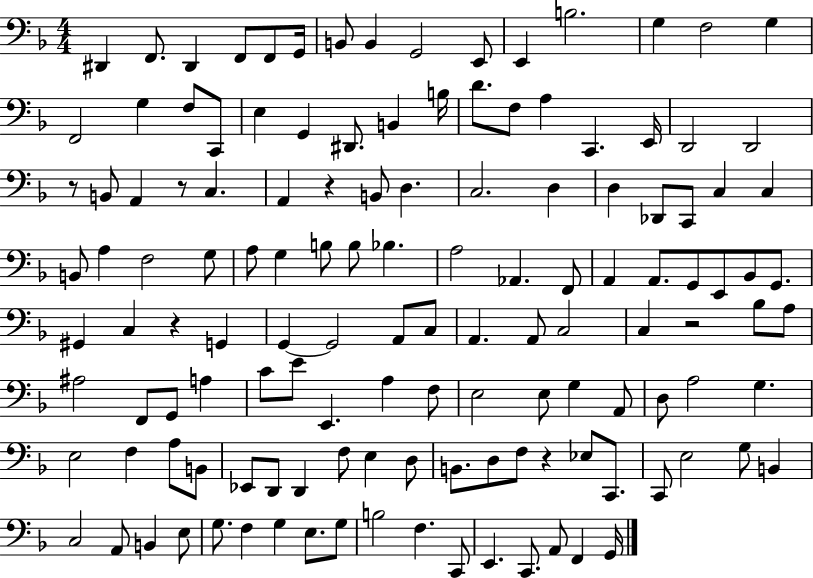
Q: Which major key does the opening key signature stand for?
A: F major